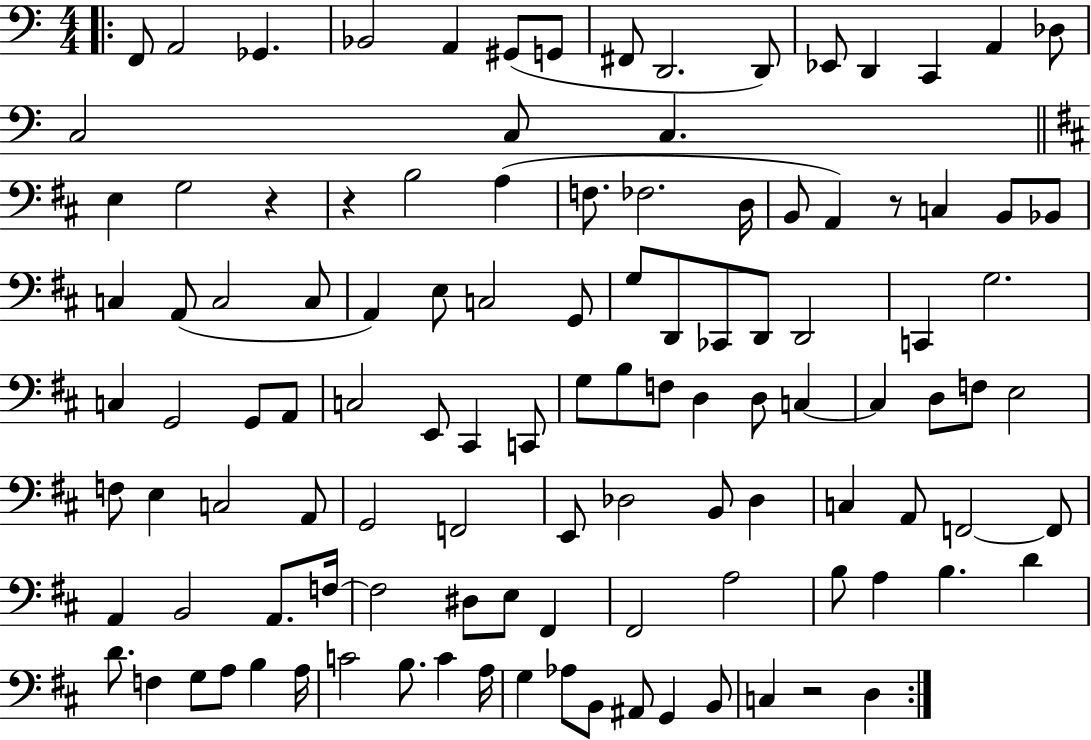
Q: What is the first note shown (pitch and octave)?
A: F2